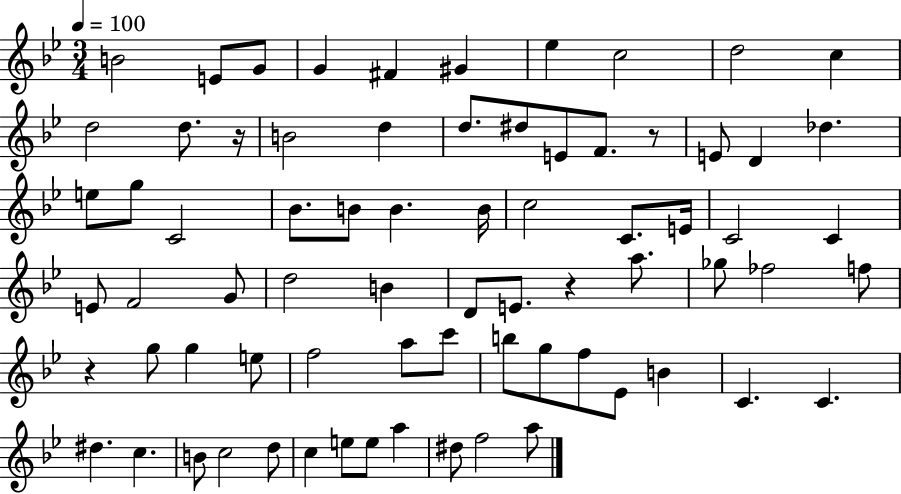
X:1
T:
M:3/4
L:1/8
Q:1/4=100
K:Bb
=B4 =E G | G2 ^F2 ^G2 | e2 c4 | d4 c2 |
d4 d3/2 z/2 | =B4 d2 | d3/2 ^d =E F3/2 z | =E D2 _d3 |
=e g C4 | B3/2 =B =B3 =B/2 | c4 C3/2 =E/2 | C4 C2 |
=E F4 G | d4 =B2 | D =E3/2 z2 a3/2 | _g _f4 =f |
z2 g g2 =e | f4 a c' | =b g f E =B2 | C3 C3 |
^d3 c3 | =B c4 d | c2 =e =e a2 | ^d f4 a |]